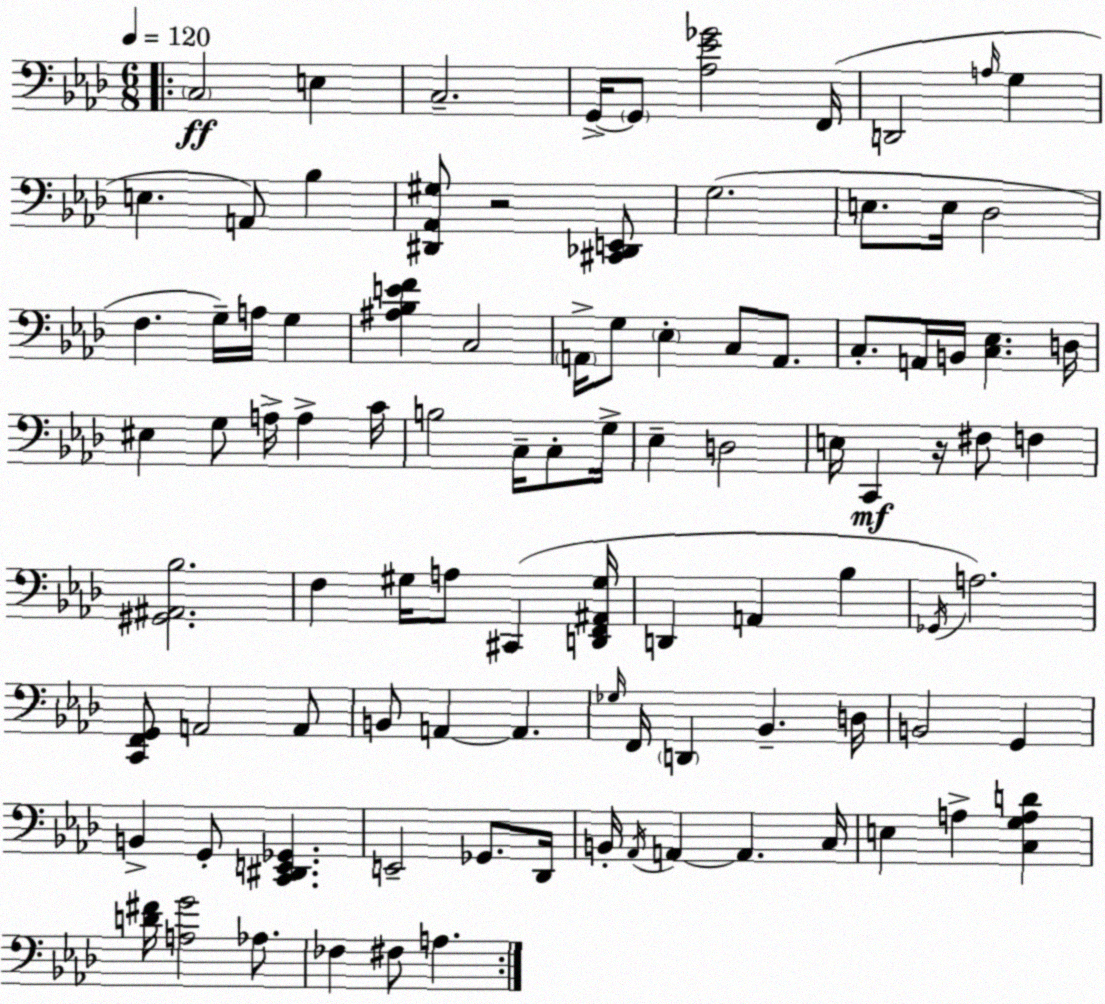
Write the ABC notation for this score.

X:1
T:
M:6/8
L:1/8
Q:1/4=120
K:Fm clef=bass
|: !ff!C,4 =E,2 | !tenuto!C,6 | !accent!G,,/2- G,, [A,E_G]4 (F,,/2 | =D,,4 {=A,/2} G,2 |
=E,3 =A,,) B,2 | [^D,,A,,^G,] z4 [^C,,_D,,=E,,] | (G,6 | =E,3/2 =E,/2 D,4 |
F,3 !tenuto!G,/2) =A,/2 G,2 | [^A,B,=EF]2 C,4 | !accent!=A,,/2 G, .E,2 C, =A,,3/2 | .C,3/2 =A,,/2 =B,,/2 [C,E,]3 =D,/2 |
^E,2 G, !accent!=A,/2 !accent!=A,2 C/2 | =B,4 !tenuto!C,/2 .C, !accent!G,/2 | !tenuto!E,2 =D,4 | =E,/2 !mf!C,,2 z/2 ^F, =F,2 |
[^G,,^A,,B,]6 | F,2 ^G,/2 =A, (^C,,2 [=D,,F,,^A,,^G,]/2 | =D,,2 =A,,2 B,2 | {/_G,,/2} =A,6) |
[C,,F,,G,,] =A,,4 =A,, | =B,, =A,,2- =A,,3 | {_G,/2} F,,/2 =D,,2 !tenuto!B,,3 =D,/2 | =B,,4 G,,2 |
!accent!=B,,2 .G,, [C,,^D,,=E,,_G,,]3 | !tenuto!=E,,4 _G,,3/2 D,,/2 | .=B,,/2 {/A,,/2} =A,,2- =A,,3 C,/2 | =E,2 !accent!=A,2 [C,G,=A,=D]2 |
[=D^F]/2 [=A,G]4 _A,3/2 | _F,2 ^F, =A,3 :|